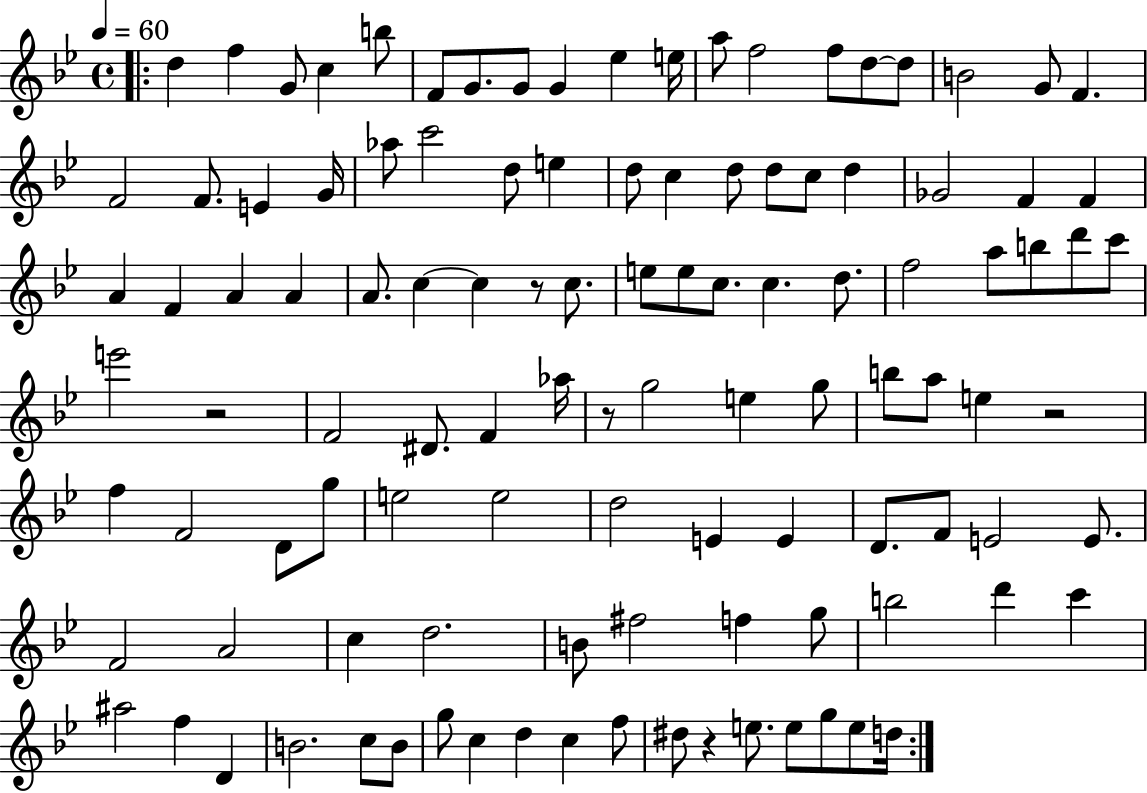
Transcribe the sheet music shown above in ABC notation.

X:1
T:
M:C
L:1/8
Q:1/4=60
K:Bb
|: d2 f2 G c2 =b | F G3/2 G G2 e2 =e/2 | a f4 f d- d | =B4 G F3 |
F4 F3/2 =E2 G/2 | _a c'4 d =e2 | d c2 d d c d2 | _G4 F2 F2 |
A2 F2 A2 A2 | A3/2 c2- c2 z c3/2 | =e =e c3/2 c3 d3/2 | f4 a =b d' c' |
=e'4 z4 | F4 ^D3/2 F2 _a/2 | z g4 =e2 g | =b a =e2 z4 |
f2 F4 D g | =e4 =e4 | d4 =E2 =E2 | D3/2 F =E4 =E3/2 |
F4 A4 | c2 d6 | =B ^f4 =f2 g | =b4 d'2 c'2 |
^a4 f2 D2 | =B6 c =B | g c2 d2 c2 f | ^d z2 =e3/2 =e g =e =d/2 :|